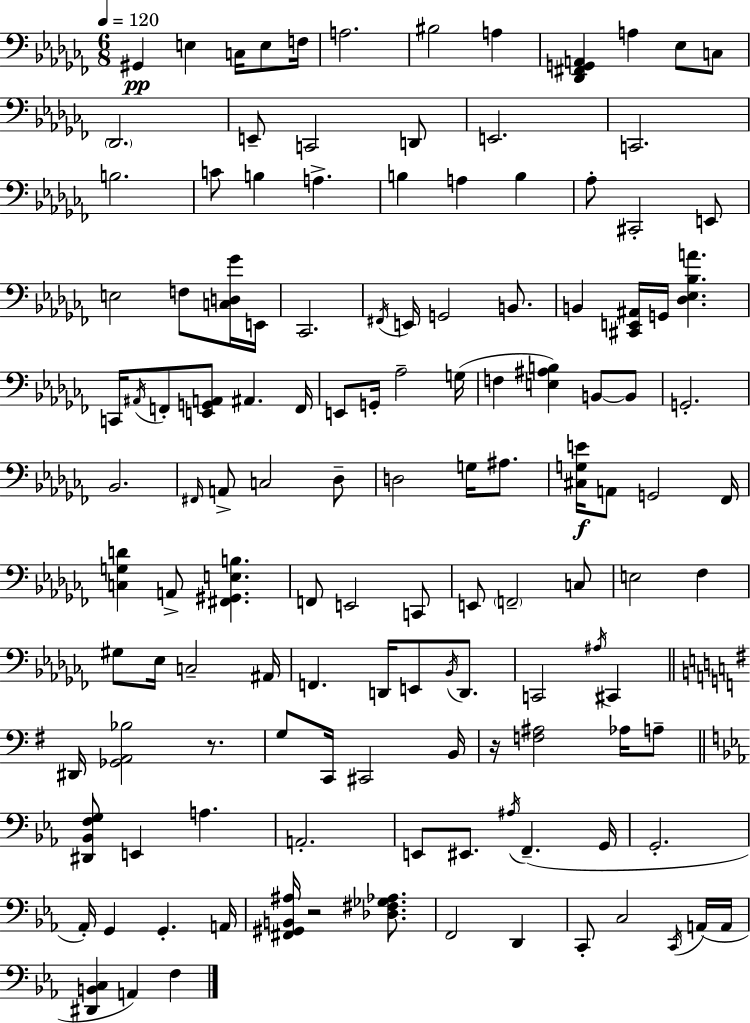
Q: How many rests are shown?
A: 3